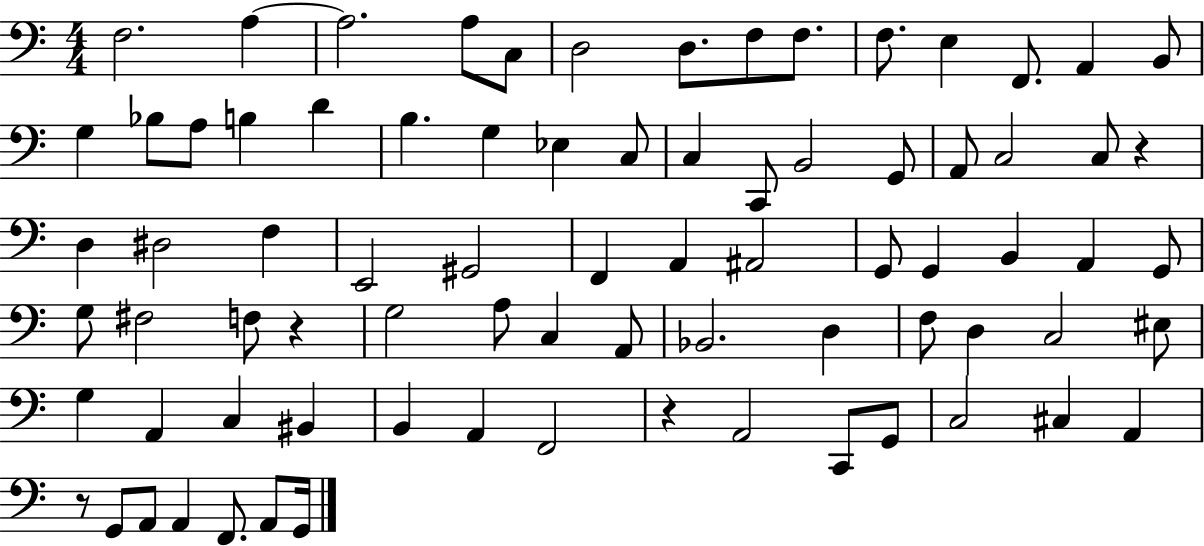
F3/h. A3/q A3/h. A3/e C3/e D3/h D3/e. F3/e F3/e. F3/e. E3/q F2/e. A2/q B2/e G3/q Bb3/e A3/e B3/q D4/q B3/q. G3/q Eb3/q C3/e C3/q C2/e B2/h G2/e A2/e C3/h C3/e R/q D3/q D#3/h F3/q E2/h G#2/h F2/q A2/q A#2/h G2/e G2/q B2/q A2/q G2/e G3/e F#3/h F3/e R/q G3/h A3/e C3/q A2/e Bb2/h. D3/q F3/e D3/q C3/h E#3/e G3/q A2/q C3/q B#2/q B2/q A2/q F2/h R/q A2/h C2/e G2/e C3/h C#3/q A2/q R/e G2/e A2/e A2/q F2/e. A2/e G2/s